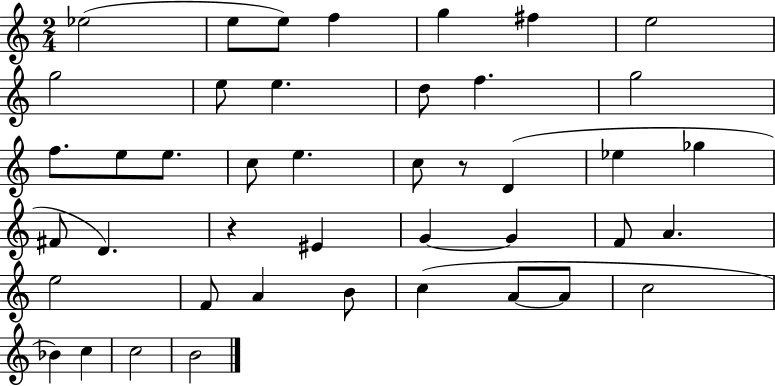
X:1
T:
M:2/4
L:1/8
K:C
(_e4 | e e) f2 | g2 ^f2 | e4 |
g4 | e e3 | d f3 | g4 |
f3/2 e e3/2 | c e3 | c z (D2 | _e2 _g2 |
^F D3) | z2 ^E2 | G2- G2 | F A3 |
e4 | F A2 B | (c2 A- A | c4 |
_B2) c2 | c4 | B4 |]